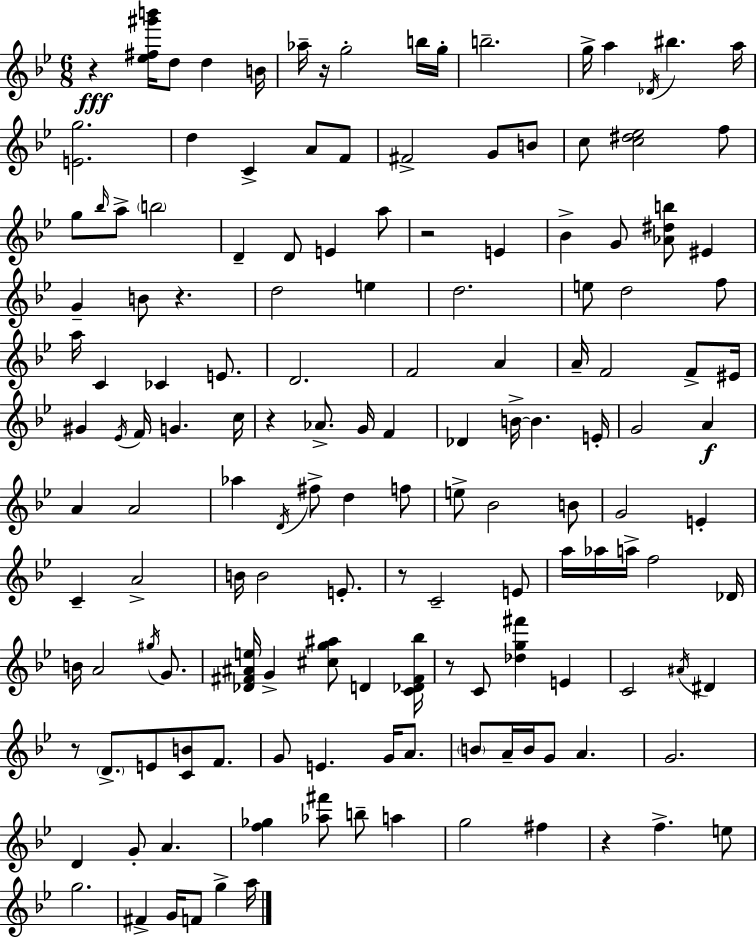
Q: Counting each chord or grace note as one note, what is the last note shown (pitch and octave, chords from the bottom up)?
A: A5